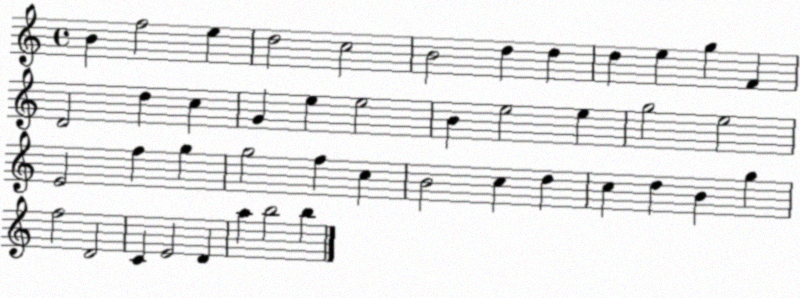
X:1
T:
M:C
L:1/8
K:C
B2 f4 e2 | d4 c4 | B4 d2 d2 | d2 e2 g2 F2 |
D4 d2 c2 | G2 e2 e4 | B2 e4 e2 | g4 e4 |
E4 f2 g2 | g4 f2 c2 | B4 c2 d2 | c2 d2 B2 g2 |
f4 D4 | C2 E4 D2 | a2 b4 b2 |]